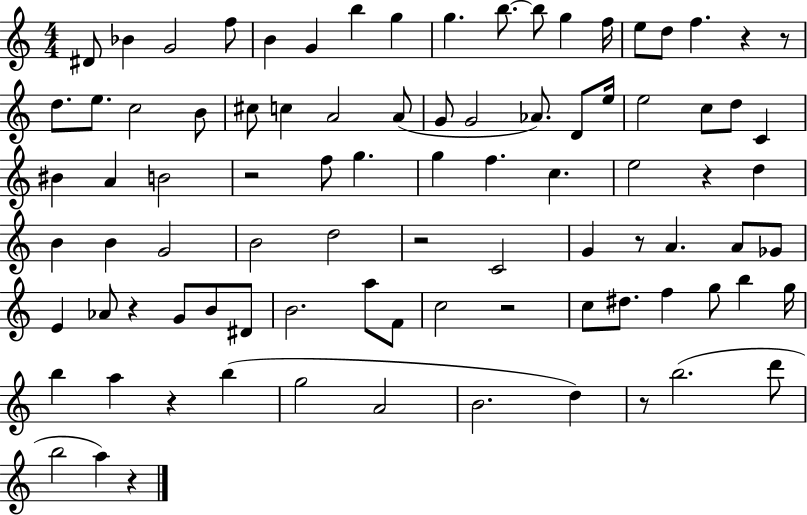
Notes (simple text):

D#4/e Bb4/q G4/h F5/e B4/q G4/q B5/q G5/q G5/q. B5/e. B5/e G5/q F5/s E5/e D5/e F5/q. R/q R/e D5/e. E5/e. C5/h B4/e C#5/e C5/q A4/h A4/e G4/e G4/h Ab4/e. D4/e E5/s E5/h C5/e D5/e C4/q B#4/q A4/q B4/h R/h F5/e G5/q. G5/q F5/q. C5/q. E5/h R/q D5/q B4/q B4/q G4/h B4/h D5/h R/h C4/h G4/q R/e A4/q. A4/e Gb4/e E4/q Ab4/e R/q G4/e B4/e D#4/e B4/h. A5/e F4/e C5/h R/h C5/e D#5/e. F5/q G5/e B5/q G5/s B5/q A5/q R/q B5/q G5/h A4/h B4/h. D5/q R/e B5/h. D6/e B5/h A5/q R/q